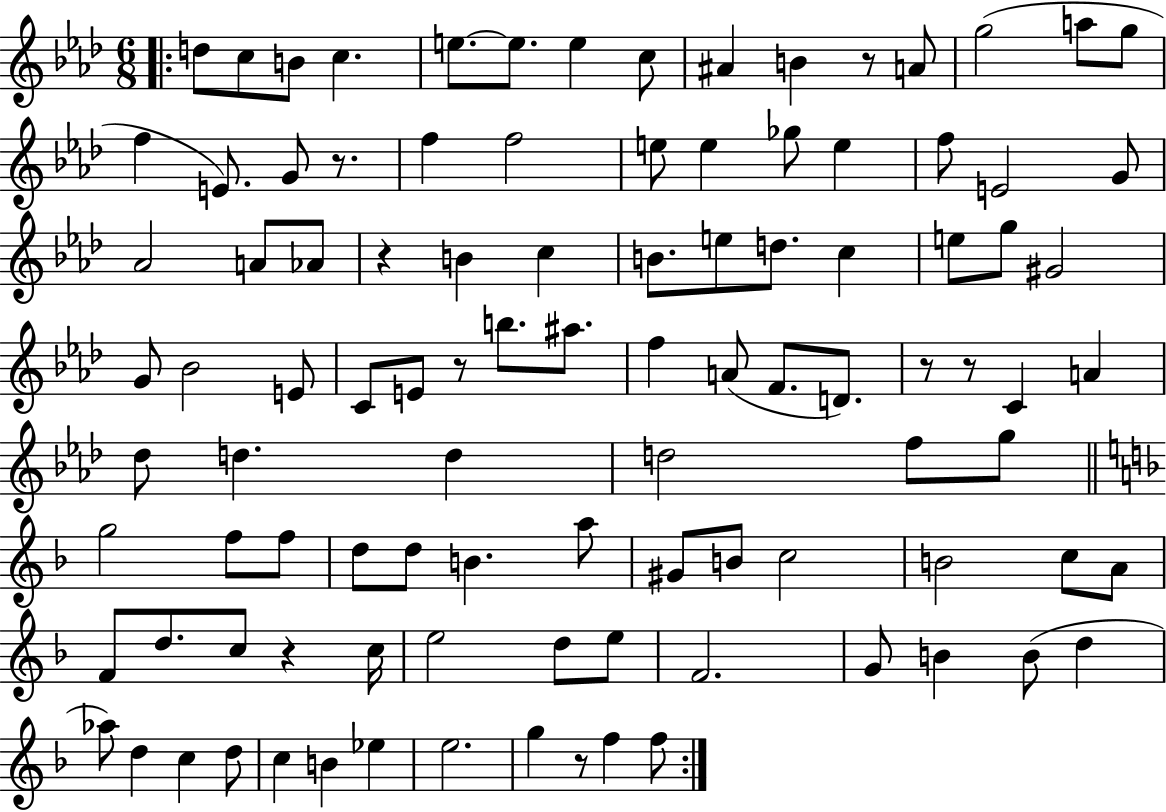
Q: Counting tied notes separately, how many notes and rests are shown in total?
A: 101